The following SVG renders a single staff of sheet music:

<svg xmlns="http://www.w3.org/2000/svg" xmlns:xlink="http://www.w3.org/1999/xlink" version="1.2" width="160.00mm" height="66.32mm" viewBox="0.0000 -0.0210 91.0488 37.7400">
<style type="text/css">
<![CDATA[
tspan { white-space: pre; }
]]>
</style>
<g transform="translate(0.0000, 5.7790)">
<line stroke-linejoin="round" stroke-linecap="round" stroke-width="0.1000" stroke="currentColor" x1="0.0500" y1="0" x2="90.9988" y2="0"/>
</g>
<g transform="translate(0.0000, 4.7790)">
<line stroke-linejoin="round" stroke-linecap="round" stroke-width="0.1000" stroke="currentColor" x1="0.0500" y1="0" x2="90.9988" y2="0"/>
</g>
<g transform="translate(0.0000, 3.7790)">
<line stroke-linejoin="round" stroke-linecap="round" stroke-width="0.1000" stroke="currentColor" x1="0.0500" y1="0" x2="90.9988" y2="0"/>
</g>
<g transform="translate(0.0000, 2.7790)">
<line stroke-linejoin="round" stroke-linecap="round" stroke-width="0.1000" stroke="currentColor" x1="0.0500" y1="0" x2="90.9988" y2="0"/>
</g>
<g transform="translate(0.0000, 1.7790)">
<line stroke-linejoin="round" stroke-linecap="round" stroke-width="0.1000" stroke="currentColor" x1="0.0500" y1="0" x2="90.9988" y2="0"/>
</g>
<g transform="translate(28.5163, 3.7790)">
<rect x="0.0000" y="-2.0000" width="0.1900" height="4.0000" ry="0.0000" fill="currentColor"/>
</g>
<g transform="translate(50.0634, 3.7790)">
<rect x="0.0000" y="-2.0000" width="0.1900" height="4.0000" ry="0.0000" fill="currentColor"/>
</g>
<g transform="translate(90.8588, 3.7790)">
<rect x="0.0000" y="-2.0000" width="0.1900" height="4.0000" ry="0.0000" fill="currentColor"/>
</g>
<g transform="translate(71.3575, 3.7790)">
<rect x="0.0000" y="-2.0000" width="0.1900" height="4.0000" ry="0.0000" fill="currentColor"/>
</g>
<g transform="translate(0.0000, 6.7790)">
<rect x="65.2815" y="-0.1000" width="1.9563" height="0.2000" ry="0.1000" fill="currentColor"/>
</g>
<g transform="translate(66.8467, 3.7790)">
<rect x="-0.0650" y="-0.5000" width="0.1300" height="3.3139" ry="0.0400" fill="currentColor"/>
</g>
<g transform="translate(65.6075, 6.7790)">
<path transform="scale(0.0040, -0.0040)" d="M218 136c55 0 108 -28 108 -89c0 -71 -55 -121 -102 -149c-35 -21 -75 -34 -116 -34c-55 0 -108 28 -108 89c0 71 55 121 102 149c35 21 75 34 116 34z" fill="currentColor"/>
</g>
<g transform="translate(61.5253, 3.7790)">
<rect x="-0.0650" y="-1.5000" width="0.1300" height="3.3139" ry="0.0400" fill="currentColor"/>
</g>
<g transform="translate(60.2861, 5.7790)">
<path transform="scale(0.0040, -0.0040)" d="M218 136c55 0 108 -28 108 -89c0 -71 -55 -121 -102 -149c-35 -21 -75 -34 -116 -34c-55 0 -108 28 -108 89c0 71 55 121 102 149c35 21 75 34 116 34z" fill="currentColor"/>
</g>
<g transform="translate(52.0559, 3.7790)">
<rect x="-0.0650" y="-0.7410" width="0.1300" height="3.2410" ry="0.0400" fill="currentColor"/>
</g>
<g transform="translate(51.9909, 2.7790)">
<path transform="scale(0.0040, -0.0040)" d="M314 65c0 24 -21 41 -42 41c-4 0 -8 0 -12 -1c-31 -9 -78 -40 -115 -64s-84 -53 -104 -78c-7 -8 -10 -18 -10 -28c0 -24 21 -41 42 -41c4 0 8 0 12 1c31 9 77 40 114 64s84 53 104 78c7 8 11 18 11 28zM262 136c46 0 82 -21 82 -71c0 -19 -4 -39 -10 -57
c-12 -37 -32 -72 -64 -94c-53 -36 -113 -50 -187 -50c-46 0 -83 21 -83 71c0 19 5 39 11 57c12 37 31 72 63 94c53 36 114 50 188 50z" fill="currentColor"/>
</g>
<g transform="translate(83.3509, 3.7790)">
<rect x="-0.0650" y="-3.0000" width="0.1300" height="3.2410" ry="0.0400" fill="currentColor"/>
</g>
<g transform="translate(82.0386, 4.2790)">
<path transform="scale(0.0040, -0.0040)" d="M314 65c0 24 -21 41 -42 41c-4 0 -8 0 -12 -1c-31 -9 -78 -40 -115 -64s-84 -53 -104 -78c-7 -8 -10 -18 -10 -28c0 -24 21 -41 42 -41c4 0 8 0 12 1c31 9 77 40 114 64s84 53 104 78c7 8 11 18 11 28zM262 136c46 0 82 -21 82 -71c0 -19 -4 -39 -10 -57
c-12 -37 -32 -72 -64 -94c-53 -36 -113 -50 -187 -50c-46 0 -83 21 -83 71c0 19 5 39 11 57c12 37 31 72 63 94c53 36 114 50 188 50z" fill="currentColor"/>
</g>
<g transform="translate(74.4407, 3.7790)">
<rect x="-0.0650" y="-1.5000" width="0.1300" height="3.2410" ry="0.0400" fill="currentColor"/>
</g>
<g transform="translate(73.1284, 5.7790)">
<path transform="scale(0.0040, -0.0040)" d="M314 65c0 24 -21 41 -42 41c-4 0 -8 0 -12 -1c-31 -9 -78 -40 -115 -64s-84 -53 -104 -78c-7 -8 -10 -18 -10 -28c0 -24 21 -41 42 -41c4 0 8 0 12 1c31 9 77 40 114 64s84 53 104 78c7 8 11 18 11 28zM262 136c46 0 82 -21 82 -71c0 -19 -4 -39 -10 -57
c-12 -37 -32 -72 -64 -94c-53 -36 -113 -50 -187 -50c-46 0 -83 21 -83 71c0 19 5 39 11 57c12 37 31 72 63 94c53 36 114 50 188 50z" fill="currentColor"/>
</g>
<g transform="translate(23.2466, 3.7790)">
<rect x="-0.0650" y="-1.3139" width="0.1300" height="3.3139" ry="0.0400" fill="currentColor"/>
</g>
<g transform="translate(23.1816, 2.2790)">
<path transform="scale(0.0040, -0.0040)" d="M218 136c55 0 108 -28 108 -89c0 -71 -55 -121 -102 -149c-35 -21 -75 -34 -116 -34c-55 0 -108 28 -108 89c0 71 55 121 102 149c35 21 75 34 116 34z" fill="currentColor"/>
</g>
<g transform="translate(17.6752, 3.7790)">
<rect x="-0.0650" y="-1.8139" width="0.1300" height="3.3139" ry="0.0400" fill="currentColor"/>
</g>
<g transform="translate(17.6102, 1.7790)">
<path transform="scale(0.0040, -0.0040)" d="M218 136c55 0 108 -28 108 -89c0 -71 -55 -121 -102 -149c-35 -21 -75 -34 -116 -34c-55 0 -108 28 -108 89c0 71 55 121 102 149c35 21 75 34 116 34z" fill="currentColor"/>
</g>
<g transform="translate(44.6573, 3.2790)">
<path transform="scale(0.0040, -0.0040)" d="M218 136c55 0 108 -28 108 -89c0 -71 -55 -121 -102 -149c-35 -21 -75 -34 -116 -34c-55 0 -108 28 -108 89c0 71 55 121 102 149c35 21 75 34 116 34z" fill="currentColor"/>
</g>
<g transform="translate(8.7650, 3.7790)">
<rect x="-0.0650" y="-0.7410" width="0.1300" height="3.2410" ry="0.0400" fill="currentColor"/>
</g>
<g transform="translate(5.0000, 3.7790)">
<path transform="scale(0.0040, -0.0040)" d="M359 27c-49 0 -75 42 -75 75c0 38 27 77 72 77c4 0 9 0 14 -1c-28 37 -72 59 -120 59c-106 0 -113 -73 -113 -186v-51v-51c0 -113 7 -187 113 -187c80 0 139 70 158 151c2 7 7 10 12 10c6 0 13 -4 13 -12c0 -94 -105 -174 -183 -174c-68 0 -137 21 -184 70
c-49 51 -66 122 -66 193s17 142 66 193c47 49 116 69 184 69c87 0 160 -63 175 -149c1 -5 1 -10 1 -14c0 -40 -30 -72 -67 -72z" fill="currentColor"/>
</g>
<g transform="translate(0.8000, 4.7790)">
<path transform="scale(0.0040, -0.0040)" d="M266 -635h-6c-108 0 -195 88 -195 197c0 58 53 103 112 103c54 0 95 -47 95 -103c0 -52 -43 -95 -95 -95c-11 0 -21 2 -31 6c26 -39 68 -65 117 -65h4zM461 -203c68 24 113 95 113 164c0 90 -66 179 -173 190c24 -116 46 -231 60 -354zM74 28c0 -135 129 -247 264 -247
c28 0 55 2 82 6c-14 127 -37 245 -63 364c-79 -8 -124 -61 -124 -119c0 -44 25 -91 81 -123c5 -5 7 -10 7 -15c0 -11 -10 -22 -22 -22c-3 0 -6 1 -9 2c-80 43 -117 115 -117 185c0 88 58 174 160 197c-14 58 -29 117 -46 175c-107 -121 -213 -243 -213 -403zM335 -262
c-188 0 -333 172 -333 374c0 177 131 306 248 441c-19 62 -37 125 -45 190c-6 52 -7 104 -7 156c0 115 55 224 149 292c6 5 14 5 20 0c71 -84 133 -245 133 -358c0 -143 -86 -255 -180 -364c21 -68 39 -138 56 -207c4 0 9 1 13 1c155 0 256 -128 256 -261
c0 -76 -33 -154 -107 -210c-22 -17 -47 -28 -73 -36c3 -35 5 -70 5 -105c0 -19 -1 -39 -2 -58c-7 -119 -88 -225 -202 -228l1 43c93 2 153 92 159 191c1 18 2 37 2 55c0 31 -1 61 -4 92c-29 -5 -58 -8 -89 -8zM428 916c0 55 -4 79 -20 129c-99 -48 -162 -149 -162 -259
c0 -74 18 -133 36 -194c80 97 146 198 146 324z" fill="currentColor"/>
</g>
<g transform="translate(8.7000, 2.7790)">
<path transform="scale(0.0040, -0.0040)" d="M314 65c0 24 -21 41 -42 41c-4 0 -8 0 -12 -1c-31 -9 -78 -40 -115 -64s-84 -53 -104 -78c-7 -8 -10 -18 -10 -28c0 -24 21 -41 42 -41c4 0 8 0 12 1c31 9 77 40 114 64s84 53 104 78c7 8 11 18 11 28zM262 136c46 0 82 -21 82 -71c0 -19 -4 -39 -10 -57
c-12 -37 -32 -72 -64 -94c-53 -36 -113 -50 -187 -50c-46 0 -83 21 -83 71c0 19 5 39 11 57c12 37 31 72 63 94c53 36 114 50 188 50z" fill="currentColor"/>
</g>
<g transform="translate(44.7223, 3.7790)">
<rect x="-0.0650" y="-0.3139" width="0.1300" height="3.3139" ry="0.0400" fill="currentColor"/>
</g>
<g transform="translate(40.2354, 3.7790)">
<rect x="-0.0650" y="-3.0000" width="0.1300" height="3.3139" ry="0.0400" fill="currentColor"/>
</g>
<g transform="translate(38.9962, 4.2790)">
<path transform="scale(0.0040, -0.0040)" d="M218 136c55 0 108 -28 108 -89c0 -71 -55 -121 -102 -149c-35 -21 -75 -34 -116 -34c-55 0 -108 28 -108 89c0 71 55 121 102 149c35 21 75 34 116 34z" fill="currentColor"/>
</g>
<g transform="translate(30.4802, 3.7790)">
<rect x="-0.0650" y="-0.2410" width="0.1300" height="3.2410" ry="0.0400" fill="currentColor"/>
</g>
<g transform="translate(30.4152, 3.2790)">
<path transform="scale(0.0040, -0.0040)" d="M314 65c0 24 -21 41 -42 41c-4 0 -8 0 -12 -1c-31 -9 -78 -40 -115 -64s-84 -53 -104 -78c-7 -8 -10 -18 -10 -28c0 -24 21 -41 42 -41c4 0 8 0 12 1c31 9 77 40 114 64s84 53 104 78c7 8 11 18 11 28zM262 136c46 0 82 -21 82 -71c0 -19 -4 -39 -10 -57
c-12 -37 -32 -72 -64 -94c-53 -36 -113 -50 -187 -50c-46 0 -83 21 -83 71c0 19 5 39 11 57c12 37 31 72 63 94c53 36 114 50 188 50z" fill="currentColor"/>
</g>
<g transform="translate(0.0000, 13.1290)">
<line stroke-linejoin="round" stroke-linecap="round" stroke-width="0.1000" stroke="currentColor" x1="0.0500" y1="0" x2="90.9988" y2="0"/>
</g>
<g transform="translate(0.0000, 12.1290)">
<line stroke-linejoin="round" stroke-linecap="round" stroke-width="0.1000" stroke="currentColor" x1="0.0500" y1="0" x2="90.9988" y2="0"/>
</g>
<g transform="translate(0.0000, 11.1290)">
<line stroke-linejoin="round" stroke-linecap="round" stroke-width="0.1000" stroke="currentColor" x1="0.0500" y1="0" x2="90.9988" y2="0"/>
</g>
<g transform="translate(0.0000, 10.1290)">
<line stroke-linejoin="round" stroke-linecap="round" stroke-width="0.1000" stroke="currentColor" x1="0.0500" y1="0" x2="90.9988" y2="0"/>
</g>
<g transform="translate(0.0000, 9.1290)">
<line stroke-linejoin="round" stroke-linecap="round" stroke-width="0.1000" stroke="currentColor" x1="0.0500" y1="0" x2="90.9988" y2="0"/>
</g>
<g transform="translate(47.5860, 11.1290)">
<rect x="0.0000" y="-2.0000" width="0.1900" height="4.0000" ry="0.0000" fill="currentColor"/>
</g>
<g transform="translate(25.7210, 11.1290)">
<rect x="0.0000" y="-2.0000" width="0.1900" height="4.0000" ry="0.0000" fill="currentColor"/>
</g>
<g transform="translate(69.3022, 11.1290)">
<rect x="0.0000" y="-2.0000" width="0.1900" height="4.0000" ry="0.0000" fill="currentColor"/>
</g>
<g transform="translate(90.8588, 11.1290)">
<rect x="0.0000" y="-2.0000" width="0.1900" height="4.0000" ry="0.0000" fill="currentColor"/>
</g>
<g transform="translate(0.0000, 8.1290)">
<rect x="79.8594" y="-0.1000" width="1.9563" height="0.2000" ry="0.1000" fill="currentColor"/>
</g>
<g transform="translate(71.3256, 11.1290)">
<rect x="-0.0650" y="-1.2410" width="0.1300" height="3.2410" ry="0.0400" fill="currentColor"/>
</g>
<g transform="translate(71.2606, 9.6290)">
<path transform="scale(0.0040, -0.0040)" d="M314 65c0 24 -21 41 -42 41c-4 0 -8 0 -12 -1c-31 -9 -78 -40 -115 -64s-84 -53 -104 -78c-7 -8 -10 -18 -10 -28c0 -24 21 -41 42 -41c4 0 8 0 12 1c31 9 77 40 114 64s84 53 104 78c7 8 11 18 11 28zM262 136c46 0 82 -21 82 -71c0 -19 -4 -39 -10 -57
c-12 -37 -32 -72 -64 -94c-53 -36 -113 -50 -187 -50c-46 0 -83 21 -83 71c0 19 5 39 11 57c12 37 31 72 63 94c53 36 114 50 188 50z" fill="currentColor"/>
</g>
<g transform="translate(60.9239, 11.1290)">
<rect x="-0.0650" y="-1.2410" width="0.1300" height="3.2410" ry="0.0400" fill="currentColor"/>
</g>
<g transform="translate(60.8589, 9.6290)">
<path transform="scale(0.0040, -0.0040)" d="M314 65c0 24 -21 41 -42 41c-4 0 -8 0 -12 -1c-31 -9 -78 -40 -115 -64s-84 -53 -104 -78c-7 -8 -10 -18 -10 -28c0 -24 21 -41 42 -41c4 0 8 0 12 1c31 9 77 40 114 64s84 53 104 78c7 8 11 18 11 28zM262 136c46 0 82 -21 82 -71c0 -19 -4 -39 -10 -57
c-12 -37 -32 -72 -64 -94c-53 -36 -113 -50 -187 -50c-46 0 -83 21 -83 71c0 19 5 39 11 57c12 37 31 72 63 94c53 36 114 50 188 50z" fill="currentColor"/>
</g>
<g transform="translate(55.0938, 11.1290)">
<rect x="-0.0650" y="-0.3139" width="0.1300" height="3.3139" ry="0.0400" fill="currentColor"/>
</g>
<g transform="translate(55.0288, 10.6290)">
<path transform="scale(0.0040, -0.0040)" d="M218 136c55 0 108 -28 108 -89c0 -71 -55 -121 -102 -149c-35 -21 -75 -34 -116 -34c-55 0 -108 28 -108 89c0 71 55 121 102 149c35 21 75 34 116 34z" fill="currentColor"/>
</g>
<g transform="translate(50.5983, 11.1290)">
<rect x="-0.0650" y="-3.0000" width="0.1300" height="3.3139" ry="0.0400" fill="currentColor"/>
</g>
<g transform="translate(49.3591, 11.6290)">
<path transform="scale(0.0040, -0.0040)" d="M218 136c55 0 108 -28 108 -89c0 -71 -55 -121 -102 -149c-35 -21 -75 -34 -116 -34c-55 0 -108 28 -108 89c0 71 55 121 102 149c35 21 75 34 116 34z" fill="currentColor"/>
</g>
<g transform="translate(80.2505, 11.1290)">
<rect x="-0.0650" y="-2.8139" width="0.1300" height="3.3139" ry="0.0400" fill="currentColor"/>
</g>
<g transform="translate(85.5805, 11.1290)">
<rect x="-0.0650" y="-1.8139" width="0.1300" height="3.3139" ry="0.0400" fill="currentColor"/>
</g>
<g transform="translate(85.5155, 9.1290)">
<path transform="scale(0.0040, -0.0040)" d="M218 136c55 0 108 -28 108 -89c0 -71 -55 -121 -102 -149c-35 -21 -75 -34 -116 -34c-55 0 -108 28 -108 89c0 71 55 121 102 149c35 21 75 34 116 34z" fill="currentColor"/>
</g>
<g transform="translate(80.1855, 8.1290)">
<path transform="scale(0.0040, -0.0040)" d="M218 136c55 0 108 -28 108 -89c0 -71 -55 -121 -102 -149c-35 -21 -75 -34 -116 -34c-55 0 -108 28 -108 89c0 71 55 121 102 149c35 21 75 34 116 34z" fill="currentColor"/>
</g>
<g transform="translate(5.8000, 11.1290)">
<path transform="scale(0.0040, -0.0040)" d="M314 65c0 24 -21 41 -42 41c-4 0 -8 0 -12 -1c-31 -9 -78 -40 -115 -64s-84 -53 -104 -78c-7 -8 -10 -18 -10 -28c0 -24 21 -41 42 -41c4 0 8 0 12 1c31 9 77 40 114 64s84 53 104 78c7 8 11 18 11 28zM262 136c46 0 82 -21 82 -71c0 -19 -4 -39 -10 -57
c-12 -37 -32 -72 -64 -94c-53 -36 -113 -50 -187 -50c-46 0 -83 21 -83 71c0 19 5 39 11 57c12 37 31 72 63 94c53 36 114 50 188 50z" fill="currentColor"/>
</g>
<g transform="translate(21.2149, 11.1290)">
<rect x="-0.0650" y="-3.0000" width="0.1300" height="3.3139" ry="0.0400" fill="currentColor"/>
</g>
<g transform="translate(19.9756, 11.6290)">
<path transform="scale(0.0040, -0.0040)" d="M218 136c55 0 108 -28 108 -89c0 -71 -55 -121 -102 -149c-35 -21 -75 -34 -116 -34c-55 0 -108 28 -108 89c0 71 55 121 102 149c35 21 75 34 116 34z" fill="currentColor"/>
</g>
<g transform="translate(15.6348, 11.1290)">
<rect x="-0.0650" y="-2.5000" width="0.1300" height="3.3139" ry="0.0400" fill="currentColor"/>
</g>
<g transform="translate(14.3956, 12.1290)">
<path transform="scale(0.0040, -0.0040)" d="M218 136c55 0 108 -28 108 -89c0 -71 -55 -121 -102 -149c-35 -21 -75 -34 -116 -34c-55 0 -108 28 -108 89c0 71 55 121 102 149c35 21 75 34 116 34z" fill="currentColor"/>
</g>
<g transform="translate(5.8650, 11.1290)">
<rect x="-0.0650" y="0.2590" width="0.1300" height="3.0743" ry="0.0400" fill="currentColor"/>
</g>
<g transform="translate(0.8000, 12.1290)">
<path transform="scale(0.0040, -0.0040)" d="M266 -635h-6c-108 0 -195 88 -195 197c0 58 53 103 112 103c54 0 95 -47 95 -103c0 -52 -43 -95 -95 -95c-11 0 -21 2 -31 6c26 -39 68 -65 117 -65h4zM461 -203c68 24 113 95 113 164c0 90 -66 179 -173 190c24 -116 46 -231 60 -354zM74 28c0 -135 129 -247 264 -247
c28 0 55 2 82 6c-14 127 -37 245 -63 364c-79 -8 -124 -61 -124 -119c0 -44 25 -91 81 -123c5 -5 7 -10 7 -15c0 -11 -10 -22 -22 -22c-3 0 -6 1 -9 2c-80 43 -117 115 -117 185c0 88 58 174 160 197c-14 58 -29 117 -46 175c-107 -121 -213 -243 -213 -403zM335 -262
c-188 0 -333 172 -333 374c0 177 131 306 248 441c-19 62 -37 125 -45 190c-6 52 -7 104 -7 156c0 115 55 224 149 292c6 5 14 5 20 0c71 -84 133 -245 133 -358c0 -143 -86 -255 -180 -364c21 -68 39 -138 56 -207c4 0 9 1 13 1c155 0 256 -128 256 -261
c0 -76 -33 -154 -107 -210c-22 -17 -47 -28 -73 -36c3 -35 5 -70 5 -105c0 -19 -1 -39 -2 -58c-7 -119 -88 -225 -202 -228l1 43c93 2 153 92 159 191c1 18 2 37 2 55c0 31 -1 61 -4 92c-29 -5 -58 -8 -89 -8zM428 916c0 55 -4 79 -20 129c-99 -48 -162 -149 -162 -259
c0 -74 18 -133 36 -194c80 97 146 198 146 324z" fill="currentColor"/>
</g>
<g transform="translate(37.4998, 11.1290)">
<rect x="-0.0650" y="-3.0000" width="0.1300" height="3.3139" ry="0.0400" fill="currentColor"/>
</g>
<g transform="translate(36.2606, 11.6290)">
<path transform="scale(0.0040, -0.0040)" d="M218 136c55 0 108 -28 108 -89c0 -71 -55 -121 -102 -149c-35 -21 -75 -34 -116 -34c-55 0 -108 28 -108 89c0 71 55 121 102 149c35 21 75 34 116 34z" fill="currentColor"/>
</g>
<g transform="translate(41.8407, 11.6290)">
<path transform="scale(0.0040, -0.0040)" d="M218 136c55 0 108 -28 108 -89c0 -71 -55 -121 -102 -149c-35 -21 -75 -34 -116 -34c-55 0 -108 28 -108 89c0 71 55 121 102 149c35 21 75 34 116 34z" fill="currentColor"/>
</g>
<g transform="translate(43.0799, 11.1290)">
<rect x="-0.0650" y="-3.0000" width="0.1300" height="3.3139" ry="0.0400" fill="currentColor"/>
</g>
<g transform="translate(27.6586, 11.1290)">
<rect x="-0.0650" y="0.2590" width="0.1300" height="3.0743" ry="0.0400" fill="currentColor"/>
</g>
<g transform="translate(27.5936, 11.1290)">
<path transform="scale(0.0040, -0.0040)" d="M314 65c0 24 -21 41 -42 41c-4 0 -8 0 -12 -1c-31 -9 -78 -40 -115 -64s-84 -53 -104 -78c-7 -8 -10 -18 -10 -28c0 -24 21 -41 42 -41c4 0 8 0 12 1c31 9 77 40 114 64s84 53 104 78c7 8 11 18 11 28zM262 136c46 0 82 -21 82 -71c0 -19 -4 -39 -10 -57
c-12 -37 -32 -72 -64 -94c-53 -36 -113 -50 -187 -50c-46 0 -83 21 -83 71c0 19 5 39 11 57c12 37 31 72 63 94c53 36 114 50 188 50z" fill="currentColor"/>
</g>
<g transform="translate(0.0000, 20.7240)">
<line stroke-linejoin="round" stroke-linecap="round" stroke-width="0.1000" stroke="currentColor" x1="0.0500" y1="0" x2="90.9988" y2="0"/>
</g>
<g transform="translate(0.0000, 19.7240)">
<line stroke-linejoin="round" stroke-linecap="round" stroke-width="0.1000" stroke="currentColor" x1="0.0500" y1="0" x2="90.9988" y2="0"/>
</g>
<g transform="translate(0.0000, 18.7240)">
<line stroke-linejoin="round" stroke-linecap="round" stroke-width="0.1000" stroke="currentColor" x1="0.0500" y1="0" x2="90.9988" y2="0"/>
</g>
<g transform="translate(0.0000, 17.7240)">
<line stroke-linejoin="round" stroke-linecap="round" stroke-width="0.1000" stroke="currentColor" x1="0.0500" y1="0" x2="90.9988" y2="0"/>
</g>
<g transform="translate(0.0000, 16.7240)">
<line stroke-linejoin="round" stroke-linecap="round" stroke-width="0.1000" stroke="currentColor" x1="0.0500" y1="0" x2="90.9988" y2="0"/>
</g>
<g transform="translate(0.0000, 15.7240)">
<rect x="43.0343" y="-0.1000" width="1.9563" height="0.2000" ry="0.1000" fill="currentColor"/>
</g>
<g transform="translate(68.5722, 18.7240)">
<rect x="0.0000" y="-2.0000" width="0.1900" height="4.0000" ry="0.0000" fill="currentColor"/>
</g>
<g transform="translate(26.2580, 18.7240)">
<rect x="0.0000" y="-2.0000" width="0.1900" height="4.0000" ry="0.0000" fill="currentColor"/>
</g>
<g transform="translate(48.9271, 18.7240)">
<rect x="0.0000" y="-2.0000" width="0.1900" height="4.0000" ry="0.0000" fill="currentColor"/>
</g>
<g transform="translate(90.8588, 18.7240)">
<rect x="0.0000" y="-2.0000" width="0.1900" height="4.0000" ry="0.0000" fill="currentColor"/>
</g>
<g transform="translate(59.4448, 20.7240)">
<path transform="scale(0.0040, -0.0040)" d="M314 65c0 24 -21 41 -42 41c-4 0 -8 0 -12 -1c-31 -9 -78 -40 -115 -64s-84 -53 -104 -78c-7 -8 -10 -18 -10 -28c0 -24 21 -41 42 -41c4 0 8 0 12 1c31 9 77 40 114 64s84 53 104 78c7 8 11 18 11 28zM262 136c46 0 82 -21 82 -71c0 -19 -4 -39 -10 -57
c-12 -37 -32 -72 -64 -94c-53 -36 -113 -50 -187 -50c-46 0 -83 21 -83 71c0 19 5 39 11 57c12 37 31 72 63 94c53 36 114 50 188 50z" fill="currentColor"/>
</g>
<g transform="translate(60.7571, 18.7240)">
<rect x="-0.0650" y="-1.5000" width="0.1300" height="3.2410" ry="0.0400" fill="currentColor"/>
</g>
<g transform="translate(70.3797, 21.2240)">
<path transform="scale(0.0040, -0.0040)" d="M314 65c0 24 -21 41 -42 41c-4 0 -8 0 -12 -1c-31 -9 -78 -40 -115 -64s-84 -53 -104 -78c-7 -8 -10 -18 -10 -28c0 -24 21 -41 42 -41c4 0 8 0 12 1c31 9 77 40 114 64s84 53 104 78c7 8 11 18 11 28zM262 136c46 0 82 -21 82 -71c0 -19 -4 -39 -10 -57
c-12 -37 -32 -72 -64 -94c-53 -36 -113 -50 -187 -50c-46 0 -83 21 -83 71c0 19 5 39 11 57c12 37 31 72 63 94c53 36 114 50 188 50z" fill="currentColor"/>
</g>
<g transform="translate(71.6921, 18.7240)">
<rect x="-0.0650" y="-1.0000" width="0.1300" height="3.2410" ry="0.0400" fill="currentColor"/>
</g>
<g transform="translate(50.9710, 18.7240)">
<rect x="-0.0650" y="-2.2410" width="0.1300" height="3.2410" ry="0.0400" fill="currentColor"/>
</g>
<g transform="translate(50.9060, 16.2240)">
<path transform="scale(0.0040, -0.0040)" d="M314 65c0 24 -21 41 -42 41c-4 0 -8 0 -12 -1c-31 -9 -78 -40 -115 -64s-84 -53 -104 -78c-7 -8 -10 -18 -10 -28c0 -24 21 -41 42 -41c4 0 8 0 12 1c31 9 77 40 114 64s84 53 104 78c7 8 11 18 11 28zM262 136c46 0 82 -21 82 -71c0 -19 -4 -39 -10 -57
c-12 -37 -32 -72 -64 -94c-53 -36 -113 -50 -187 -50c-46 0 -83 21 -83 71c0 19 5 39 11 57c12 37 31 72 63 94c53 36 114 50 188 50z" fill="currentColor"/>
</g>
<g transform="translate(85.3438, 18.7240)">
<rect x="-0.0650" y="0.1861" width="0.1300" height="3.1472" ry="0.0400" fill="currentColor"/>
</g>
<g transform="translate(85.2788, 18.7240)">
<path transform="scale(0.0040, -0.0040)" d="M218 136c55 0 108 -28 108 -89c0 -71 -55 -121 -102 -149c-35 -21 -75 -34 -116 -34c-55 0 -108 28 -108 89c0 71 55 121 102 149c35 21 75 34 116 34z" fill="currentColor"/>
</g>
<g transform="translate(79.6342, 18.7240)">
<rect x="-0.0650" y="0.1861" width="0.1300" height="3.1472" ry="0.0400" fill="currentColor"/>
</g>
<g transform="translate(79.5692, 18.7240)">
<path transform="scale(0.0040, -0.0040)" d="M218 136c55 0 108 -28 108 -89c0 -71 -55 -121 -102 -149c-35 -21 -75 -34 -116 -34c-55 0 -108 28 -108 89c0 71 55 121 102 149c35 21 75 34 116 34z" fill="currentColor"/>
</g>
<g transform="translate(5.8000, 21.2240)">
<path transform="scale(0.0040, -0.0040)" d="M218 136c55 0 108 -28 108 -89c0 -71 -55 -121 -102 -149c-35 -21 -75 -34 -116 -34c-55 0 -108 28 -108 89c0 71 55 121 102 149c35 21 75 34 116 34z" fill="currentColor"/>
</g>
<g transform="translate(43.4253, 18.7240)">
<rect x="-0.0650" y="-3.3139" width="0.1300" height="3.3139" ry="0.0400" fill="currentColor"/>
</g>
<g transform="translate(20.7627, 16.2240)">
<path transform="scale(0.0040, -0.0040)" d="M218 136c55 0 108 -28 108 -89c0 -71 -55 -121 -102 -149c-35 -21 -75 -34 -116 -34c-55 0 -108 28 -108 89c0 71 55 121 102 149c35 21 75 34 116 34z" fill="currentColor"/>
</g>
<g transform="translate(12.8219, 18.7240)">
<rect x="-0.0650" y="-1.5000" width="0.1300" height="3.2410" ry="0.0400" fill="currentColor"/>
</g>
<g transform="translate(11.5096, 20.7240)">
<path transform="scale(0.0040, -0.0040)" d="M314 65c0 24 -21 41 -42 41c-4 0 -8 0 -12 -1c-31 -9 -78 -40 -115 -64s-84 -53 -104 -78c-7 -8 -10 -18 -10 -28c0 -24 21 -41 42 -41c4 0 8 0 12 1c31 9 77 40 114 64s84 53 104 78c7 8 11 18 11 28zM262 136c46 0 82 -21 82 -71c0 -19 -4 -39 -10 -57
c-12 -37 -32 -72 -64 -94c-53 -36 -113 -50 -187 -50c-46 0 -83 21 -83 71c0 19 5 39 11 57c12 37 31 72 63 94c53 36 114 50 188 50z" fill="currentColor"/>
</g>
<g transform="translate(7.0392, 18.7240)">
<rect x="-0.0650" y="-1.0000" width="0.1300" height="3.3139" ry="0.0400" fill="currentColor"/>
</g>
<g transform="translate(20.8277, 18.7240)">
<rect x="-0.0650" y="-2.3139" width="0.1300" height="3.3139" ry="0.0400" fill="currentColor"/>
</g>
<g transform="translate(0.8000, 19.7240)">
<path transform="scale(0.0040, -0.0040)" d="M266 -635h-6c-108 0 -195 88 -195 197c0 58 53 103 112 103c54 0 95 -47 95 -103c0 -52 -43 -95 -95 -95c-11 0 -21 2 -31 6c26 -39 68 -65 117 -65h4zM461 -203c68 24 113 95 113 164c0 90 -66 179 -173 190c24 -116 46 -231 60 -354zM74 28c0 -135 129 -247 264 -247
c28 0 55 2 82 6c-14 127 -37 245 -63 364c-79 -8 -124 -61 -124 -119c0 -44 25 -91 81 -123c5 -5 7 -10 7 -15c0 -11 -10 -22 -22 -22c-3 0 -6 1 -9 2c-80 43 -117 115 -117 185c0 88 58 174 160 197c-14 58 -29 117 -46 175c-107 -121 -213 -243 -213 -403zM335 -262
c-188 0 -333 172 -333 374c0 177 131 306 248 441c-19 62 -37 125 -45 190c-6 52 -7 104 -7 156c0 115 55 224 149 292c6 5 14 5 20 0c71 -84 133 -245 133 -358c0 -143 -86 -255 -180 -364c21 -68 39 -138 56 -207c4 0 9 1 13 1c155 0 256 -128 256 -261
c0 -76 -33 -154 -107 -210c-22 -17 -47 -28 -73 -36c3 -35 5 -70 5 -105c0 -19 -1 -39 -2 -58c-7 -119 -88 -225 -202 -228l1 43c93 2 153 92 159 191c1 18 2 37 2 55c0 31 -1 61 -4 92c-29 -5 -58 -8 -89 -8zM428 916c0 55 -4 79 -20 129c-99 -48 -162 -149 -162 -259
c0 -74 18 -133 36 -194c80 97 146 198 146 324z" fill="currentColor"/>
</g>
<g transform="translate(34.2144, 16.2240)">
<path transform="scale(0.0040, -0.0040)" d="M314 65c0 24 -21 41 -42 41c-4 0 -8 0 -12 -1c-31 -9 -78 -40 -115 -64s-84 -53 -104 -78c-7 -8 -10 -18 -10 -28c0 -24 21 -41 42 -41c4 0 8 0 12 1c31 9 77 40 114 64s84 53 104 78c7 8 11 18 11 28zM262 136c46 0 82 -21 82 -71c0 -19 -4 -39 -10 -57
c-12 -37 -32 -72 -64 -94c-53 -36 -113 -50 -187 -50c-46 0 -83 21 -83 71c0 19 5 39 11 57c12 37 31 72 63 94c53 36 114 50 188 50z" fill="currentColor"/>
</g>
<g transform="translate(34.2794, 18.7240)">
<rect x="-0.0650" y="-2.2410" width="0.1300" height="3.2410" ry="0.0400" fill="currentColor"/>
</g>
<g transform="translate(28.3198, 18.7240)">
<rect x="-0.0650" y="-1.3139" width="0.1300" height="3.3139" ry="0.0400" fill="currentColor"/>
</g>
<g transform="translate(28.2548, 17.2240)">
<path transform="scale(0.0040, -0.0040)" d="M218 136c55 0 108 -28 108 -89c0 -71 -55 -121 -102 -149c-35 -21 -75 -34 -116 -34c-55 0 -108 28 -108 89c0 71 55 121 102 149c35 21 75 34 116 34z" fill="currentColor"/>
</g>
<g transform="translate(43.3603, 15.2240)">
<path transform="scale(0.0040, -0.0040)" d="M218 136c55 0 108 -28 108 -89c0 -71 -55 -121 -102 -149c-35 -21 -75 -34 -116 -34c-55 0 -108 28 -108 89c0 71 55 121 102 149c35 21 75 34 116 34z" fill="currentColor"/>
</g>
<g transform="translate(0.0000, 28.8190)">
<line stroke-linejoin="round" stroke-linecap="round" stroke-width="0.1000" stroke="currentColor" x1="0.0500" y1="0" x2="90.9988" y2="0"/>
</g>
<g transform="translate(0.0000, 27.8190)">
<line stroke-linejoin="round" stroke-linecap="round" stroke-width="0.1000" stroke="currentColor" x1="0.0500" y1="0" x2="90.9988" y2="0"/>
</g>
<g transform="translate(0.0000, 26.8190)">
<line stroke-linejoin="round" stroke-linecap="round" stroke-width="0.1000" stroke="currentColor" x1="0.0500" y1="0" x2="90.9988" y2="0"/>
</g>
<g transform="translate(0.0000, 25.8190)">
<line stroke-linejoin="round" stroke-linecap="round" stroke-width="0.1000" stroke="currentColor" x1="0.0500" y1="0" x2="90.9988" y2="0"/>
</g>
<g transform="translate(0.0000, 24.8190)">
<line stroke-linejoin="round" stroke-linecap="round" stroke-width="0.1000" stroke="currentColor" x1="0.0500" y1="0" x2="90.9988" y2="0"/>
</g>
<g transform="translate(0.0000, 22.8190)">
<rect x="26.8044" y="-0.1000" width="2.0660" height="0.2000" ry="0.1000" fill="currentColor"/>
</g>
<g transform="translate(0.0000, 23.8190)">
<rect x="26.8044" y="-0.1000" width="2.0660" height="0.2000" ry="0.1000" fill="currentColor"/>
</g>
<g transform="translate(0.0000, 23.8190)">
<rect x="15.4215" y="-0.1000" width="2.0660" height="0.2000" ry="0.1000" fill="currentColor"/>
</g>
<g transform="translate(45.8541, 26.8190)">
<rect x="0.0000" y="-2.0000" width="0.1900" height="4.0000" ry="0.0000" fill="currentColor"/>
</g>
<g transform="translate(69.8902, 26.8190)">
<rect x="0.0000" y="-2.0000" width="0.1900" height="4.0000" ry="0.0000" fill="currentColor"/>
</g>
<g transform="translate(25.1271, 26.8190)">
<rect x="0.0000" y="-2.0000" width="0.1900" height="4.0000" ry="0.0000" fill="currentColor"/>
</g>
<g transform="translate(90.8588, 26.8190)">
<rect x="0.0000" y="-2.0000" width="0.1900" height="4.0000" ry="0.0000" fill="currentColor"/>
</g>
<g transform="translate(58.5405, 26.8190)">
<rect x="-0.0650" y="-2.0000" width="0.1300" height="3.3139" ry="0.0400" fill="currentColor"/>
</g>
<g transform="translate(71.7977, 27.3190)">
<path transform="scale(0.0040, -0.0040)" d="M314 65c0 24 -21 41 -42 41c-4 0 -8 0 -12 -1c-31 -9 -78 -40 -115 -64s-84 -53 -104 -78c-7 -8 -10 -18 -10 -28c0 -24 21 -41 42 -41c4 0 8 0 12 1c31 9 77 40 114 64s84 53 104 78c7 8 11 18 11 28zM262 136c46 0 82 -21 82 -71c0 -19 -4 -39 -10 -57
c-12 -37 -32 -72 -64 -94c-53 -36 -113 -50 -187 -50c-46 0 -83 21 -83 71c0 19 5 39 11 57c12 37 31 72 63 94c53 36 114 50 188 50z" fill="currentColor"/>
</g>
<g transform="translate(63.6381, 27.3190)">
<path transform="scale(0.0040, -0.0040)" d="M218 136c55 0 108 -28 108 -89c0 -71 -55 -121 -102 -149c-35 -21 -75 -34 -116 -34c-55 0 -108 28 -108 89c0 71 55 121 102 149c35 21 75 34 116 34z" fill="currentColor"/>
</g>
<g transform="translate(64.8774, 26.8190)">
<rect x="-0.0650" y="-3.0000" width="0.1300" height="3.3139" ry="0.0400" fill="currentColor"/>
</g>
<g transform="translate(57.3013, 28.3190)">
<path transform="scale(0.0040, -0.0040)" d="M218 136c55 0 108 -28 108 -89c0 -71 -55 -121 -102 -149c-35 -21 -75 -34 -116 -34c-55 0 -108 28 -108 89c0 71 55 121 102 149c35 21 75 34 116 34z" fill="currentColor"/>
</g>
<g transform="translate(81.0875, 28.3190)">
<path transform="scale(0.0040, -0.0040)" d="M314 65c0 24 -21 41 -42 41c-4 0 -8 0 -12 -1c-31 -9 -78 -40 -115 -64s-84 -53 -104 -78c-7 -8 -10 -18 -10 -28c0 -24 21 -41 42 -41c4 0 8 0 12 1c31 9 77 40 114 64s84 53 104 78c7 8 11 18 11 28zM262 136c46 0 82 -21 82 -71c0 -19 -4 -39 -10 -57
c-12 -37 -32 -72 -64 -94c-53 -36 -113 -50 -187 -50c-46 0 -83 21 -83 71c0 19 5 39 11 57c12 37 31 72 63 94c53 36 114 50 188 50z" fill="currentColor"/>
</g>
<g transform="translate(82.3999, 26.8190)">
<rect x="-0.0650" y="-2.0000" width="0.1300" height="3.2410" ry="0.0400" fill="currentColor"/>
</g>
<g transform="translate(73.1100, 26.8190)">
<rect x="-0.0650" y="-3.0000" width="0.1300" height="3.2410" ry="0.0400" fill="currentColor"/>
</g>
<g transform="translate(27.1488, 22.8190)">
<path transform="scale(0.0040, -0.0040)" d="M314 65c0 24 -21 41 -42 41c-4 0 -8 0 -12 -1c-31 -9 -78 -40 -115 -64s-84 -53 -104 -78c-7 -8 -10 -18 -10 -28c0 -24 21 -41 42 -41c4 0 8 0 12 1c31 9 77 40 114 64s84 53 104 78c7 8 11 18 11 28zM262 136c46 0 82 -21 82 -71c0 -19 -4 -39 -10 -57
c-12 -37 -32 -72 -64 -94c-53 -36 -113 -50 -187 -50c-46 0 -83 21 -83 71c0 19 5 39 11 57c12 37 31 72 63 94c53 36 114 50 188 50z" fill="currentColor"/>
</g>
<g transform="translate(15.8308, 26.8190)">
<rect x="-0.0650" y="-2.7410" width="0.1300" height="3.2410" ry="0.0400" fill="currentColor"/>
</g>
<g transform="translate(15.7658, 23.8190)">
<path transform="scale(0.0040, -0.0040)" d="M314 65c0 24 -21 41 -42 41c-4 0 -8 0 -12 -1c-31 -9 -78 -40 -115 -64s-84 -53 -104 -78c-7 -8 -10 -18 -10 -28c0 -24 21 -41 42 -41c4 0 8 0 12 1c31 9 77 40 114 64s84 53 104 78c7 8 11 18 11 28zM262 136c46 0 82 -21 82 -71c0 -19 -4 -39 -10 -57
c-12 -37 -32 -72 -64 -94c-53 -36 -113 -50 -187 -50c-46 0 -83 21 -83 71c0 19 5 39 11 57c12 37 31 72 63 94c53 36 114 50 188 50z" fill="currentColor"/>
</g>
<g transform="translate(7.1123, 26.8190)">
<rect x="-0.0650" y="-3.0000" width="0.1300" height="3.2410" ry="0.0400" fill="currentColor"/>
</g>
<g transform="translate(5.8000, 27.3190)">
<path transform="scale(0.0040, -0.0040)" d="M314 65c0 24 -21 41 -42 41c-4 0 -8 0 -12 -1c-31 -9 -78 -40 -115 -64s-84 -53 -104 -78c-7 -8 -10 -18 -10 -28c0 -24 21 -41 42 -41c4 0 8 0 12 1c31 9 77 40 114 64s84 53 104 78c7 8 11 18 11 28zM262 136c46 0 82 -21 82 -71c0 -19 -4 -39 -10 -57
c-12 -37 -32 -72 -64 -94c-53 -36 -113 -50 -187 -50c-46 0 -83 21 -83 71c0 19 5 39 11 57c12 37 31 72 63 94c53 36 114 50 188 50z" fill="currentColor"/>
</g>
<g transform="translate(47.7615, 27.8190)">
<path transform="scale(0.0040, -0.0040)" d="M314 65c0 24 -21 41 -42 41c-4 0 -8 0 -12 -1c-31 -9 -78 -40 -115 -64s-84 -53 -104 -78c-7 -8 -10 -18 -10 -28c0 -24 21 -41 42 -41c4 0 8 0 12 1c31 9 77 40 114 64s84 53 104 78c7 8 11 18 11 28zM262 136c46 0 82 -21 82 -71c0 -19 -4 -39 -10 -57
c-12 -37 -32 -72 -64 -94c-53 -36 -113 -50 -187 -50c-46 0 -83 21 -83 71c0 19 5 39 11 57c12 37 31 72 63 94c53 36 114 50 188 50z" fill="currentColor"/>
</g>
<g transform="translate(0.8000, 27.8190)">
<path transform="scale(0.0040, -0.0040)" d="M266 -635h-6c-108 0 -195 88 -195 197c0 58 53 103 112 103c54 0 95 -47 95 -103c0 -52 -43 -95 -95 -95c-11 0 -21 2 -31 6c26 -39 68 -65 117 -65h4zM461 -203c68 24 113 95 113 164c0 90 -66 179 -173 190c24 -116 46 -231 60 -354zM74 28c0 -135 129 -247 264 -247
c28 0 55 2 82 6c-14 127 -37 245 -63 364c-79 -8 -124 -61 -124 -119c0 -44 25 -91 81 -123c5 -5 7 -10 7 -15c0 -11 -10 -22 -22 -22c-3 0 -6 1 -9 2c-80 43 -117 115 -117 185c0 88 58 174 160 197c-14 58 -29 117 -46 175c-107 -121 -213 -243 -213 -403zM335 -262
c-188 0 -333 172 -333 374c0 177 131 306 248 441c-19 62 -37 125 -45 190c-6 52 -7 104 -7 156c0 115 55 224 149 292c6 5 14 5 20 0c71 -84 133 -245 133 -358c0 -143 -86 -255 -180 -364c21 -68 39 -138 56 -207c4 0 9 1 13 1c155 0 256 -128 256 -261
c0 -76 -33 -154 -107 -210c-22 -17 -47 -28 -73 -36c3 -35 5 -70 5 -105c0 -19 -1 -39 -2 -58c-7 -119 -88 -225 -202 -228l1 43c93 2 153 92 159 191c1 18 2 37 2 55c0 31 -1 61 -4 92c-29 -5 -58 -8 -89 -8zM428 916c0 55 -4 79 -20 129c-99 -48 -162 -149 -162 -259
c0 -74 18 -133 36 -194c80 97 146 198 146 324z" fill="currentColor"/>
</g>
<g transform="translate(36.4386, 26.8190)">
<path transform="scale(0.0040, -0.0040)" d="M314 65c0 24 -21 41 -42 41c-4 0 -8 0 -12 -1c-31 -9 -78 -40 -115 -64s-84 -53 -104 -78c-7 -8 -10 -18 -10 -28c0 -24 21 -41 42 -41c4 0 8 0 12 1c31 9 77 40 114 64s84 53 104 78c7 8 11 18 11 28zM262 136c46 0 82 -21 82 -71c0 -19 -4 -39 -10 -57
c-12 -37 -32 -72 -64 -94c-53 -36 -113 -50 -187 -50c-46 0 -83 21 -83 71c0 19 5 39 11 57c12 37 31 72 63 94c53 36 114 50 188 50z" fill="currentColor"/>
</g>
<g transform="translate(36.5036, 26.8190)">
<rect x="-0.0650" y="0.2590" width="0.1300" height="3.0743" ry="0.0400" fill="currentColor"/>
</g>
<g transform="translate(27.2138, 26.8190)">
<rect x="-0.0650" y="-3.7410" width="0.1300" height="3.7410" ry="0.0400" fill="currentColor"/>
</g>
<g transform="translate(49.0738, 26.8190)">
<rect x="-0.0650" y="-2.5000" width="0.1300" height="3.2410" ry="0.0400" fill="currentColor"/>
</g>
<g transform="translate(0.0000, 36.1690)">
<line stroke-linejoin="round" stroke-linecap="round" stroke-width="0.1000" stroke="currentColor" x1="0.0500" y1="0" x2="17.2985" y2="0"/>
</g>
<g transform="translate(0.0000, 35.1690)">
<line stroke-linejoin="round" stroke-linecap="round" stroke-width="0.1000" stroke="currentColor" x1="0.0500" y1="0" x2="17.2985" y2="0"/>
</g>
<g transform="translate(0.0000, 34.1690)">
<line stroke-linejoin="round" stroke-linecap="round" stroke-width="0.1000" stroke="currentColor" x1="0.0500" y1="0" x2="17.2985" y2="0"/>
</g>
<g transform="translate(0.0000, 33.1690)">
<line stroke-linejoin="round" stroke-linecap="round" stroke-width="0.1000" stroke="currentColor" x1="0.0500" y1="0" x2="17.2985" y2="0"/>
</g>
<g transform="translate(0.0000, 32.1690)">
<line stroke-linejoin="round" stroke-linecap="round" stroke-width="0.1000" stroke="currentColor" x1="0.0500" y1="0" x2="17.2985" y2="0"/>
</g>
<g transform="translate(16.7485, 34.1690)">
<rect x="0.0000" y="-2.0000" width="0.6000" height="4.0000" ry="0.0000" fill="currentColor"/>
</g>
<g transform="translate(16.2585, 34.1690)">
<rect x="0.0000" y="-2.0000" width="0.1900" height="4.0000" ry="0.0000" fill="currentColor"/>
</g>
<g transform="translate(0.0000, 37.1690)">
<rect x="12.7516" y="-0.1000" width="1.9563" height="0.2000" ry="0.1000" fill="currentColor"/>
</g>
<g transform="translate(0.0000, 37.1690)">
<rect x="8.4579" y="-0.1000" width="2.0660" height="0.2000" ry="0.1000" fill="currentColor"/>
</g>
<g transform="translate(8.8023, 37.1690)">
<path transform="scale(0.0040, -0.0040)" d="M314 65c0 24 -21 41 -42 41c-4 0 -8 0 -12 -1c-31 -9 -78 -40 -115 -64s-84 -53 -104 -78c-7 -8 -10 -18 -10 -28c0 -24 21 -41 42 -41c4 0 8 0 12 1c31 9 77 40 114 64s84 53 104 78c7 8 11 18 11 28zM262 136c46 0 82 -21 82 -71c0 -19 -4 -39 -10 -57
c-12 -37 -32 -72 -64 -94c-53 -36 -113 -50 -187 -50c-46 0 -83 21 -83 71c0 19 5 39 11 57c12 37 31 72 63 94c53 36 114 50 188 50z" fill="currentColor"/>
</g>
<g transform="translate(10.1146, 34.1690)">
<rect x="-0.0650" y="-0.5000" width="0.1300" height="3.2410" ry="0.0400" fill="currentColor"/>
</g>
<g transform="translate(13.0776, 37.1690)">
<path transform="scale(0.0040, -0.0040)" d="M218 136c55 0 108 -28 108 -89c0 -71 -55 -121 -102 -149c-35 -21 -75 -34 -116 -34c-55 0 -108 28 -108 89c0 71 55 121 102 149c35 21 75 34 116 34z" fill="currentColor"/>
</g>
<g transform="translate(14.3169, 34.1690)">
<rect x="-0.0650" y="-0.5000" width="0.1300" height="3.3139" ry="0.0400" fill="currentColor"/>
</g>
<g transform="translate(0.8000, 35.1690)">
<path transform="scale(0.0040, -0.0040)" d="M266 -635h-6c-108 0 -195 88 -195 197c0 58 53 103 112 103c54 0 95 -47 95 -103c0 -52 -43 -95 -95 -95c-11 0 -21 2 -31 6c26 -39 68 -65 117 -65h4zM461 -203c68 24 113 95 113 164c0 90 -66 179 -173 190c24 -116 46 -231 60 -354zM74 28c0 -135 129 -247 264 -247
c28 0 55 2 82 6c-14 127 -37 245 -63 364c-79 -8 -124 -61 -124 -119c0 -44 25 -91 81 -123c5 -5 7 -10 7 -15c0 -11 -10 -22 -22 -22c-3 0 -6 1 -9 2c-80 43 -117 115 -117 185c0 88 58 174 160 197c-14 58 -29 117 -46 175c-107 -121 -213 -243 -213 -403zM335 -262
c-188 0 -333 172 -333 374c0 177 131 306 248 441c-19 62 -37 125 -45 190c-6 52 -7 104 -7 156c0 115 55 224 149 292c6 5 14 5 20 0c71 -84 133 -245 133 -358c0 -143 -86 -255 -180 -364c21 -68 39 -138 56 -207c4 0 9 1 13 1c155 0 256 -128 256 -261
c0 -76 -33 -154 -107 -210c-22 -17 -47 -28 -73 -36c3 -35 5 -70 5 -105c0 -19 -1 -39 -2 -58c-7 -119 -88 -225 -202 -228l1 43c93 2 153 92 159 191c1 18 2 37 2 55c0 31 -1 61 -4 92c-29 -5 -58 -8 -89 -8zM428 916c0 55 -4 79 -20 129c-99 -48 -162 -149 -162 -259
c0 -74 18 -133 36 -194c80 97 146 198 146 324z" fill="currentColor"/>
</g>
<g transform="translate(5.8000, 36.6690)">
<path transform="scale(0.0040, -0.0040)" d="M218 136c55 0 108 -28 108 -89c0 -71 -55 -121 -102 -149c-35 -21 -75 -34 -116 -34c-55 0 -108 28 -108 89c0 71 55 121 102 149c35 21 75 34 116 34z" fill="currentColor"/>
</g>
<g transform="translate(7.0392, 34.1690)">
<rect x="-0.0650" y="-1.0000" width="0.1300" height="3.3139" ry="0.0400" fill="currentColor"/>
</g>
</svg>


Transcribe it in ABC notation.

X:1
T:
M:C
L:1/8
K:C
d4 f2 e2 | c4 A2 c2 | d4 E2 C2 | E4 A4 |
B4 G2 A2 | B4 A2 A2 | A2 c2 e4 | e4 a2 f2 |
D2 E4 g2 | e2 g4 b2 | g4 E4 | D4 B2 B2 |
A4 a4 | c'4 B4 | G4 F2 A2 | A4 F4 |
D2 C4 C2 |]